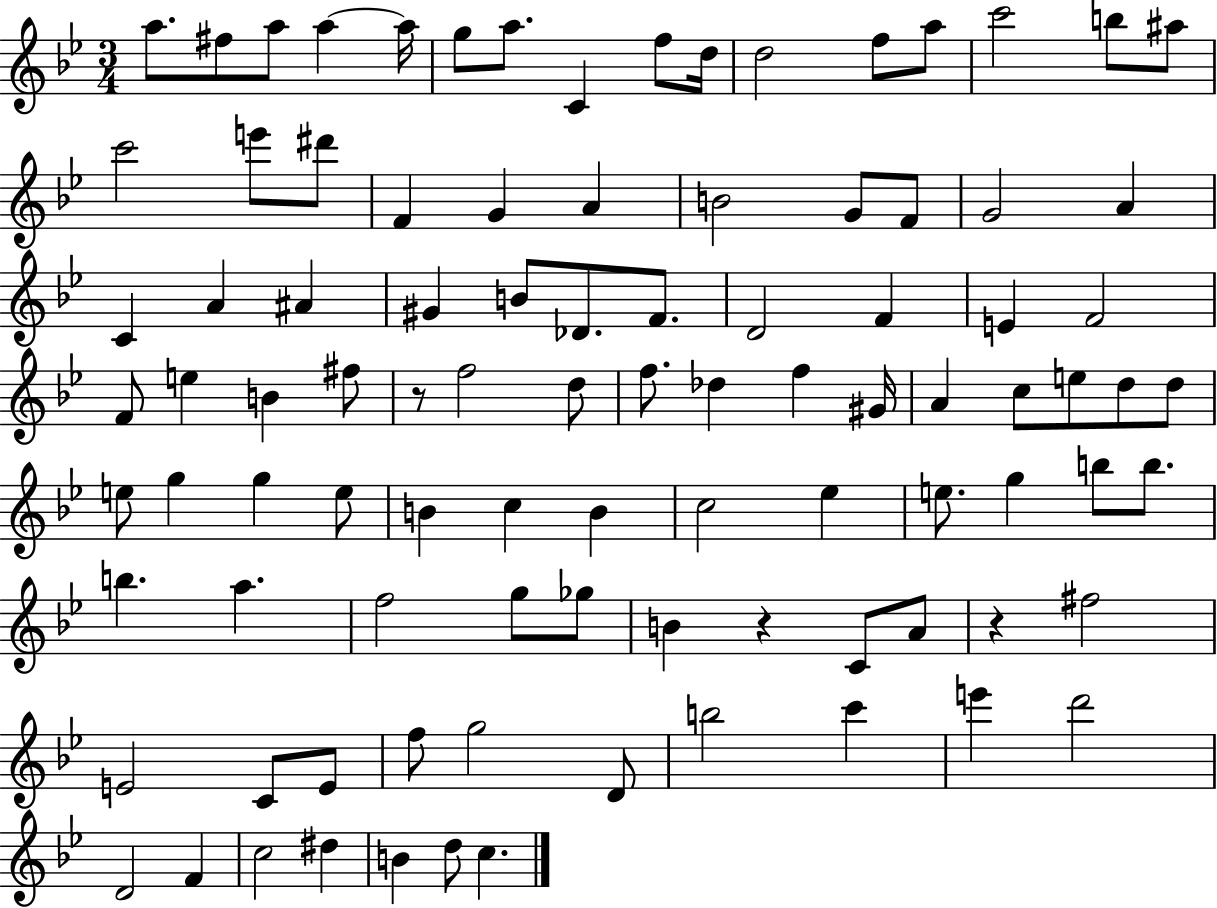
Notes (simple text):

A5/e. F#5/e A5/e A5/q A5/s G5/e A5/e. C4/q F5/e D5/s D5/h F5/e A5/e C6/h B5/e A#5/e C6/h E6/e D#6/e F4/q G4/q A4/q B4/h G4/e F4/e G4/h A4/q C4/q A4/q A#4/q G#4/q B4/e Db4/e. F4/e. D4/h F4/q E4/q F4/h F4/e E5/q B4/q F#5/e R/e F5/h D5/e F5/e. Db5/q F5/q G#4/s A4/q C5/e E5/e D5/e D5/e E5/e G5/q G5/q E5/e B4/q C5/q B4/q C5/h Eb5/q E5/e. G5/q B5/e B5/e. B5/q. A5/q. F5/h G5/e Gb5/e B4/q R/q C4/e A4/e R/q F#5/h E4/h C4/e E4/e F5/e G5/h D4/e B5/h C6/q E6/q D6/h D4/h F4/q C5/h D#5/q B4/q D5/e C5/q.